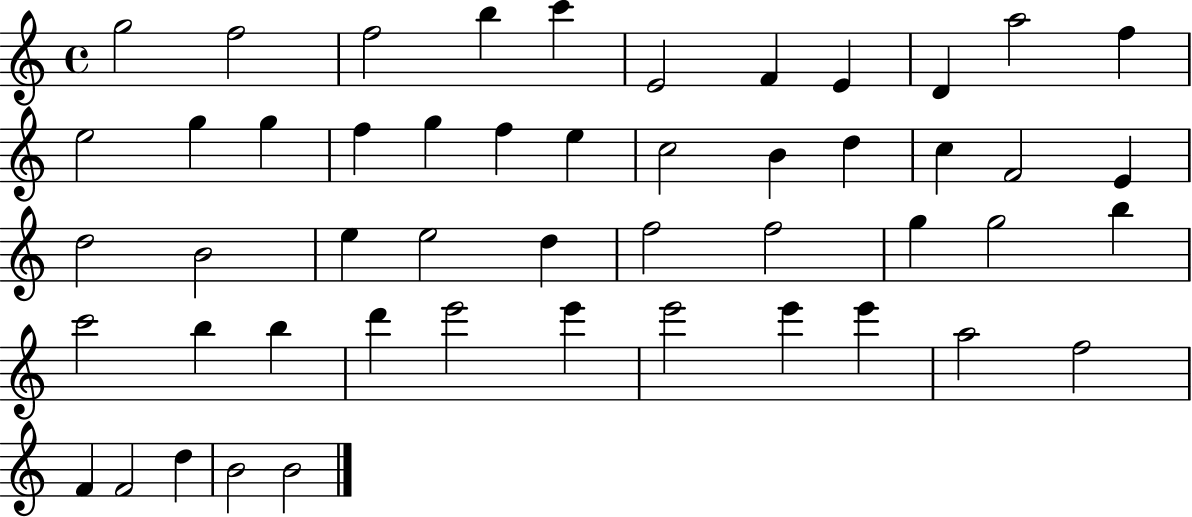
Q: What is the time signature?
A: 4/4